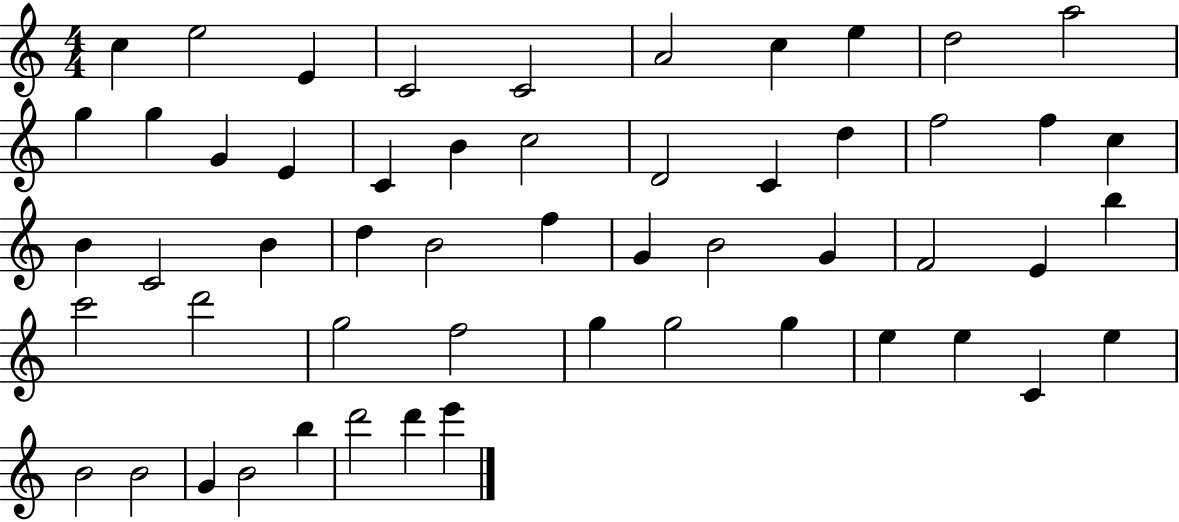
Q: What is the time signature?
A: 4/4